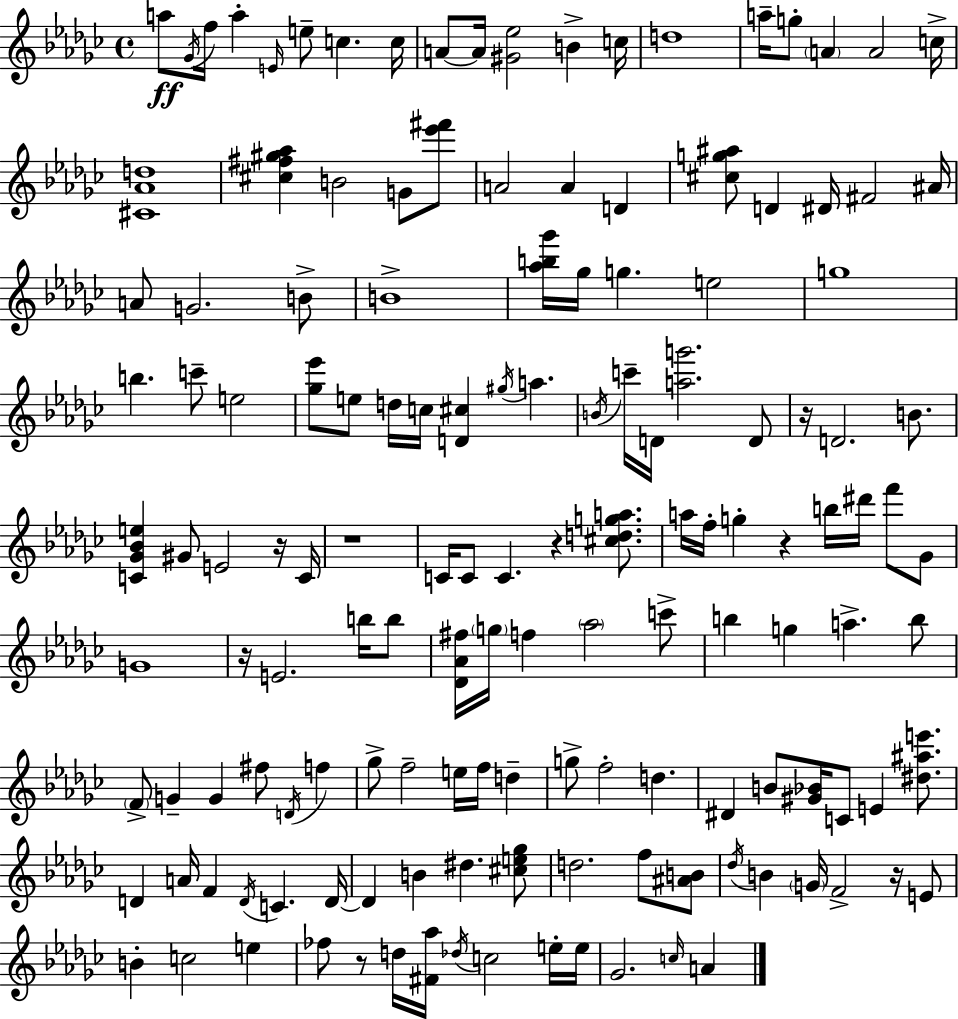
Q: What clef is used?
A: treble